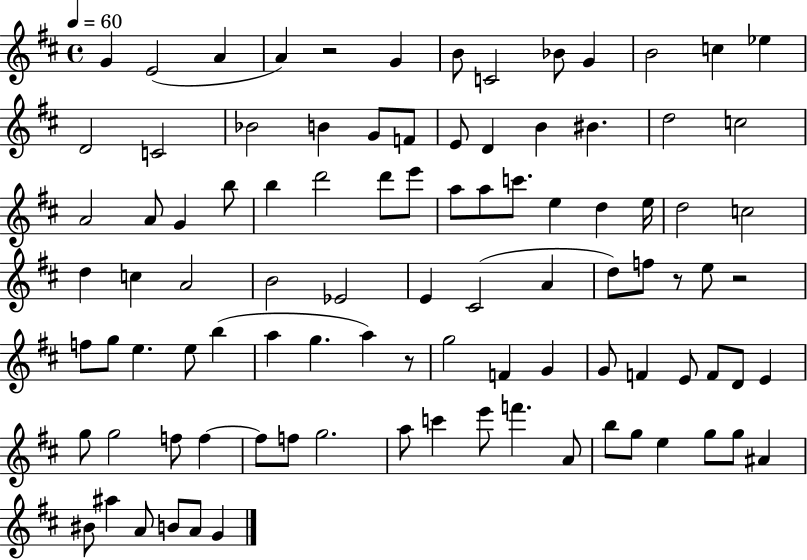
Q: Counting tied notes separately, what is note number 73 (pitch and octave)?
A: F5